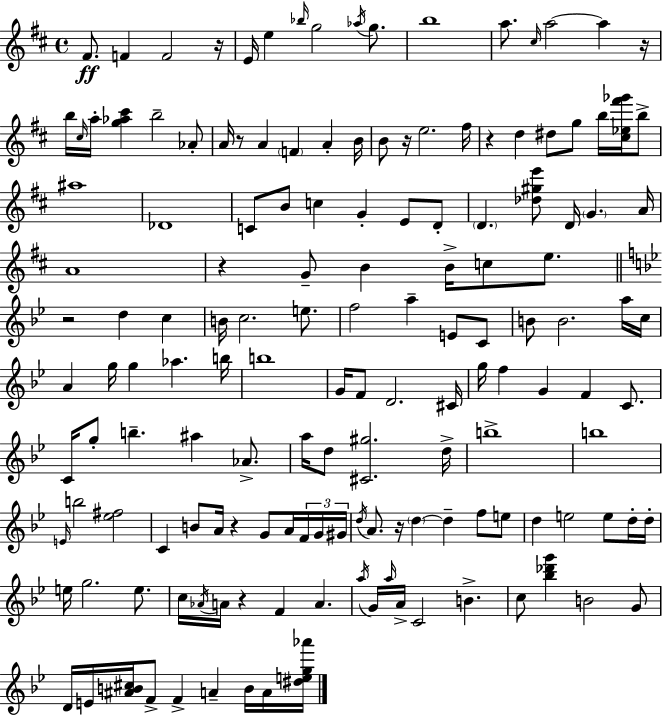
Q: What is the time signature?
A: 4/4